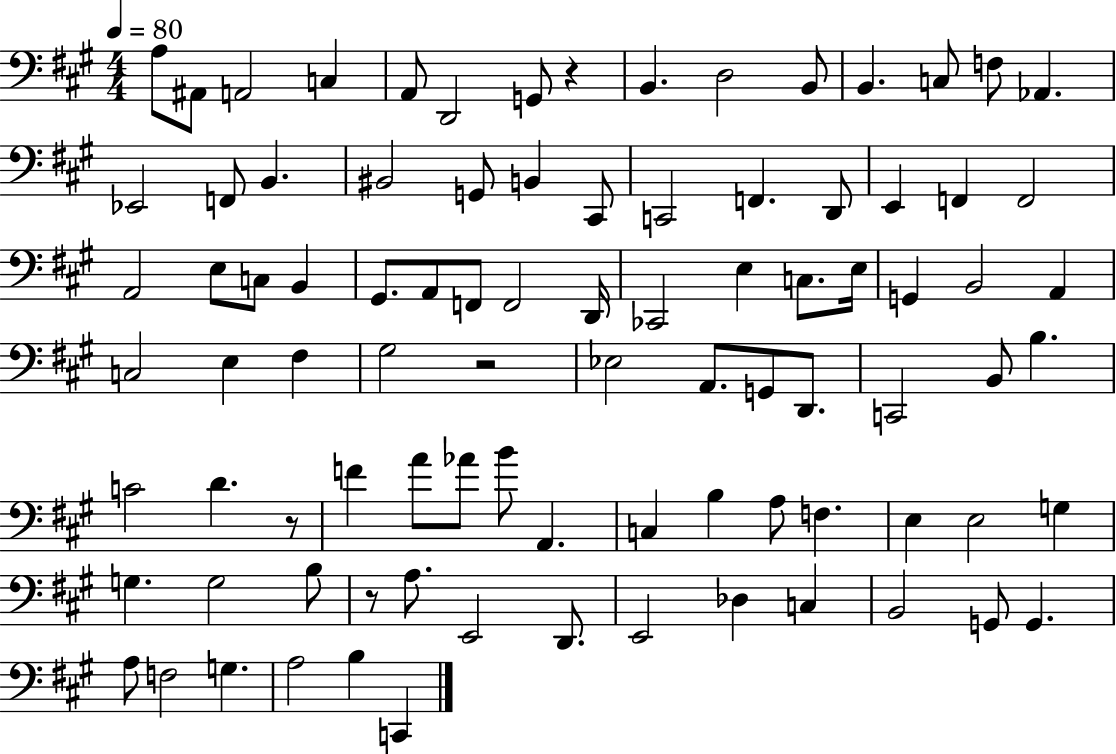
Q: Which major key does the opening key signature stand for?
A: A major